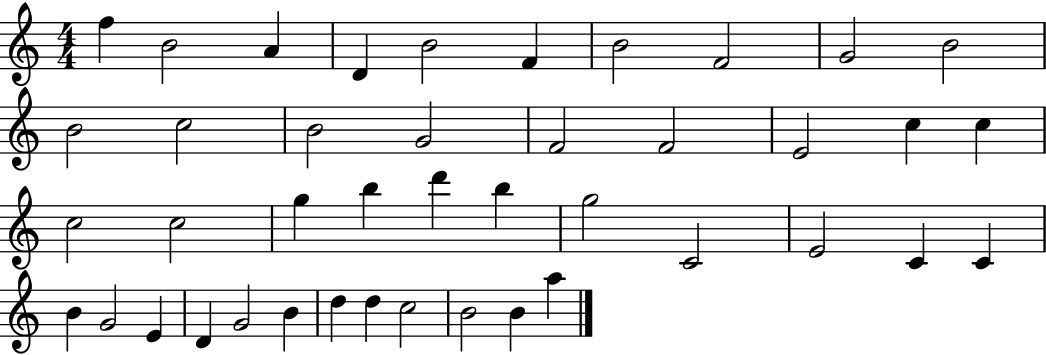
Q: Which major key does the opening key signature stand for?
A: C major